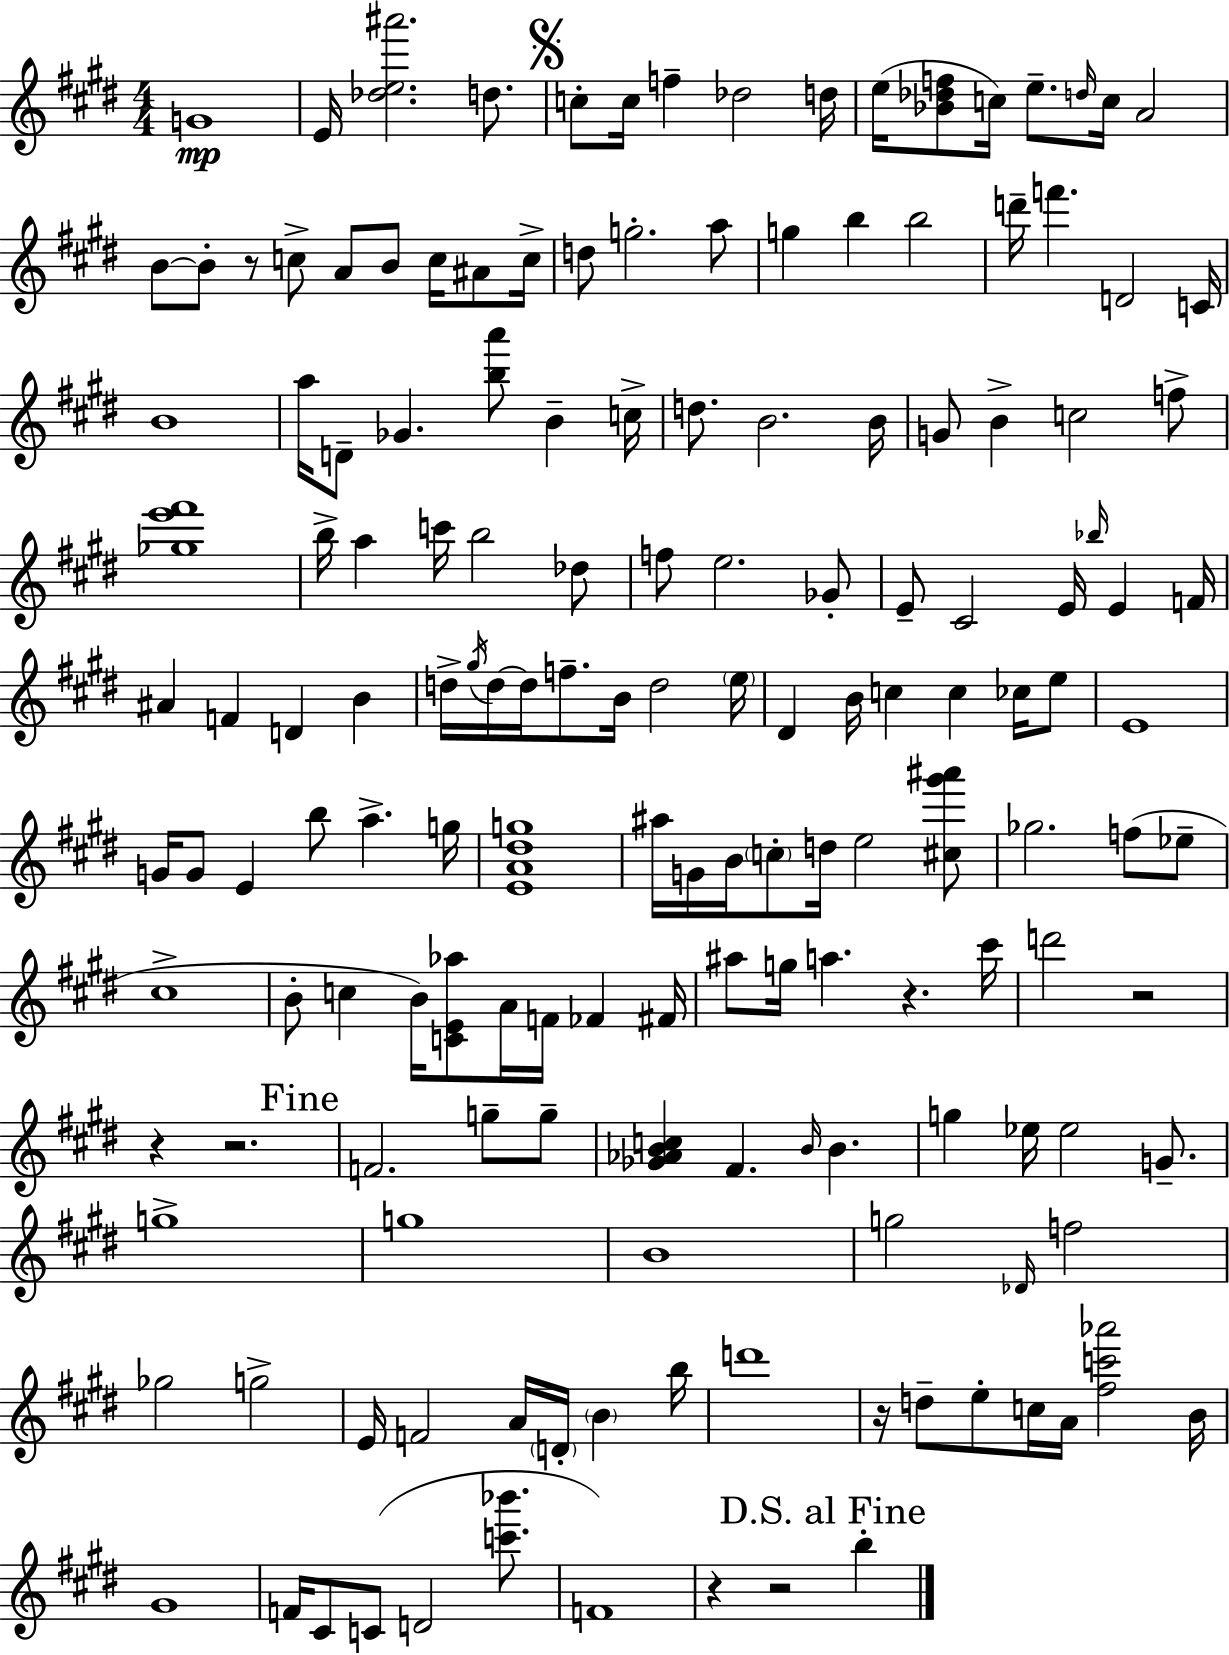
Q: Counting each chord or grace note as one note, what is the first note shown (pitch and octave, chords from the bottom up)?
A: G4